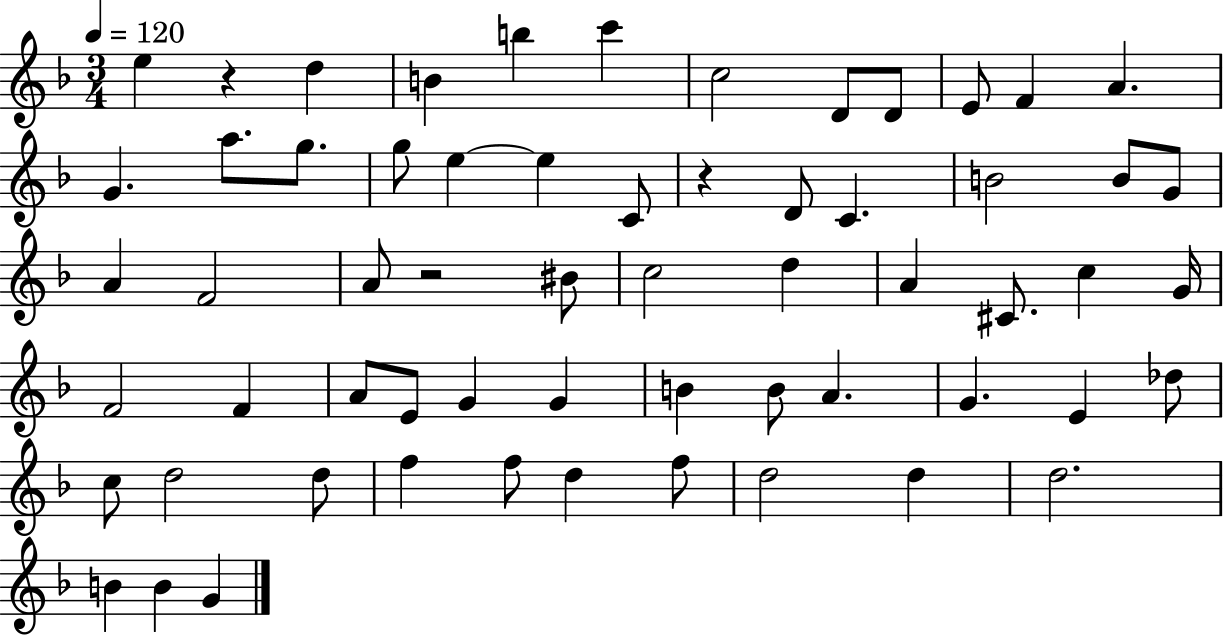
E5/q R/q D5/q B4/q B5/q C6/q C5/h D4/e D4/e E4/e F4/q A4/q. G4/q. A5/e. G5/e. G5/e E5/q E5/q C4/e R/q D4/e C4/q. B4/h B4/e G4/e A4/q F4/h A4/e R/h B#4/e C5/h D5/q A4/q C#4/e. C5/q G4/s F4/h F4/q A4/e E4/e G4/q G4/q B4/q B4/e A4/q. G4/q. E4/q Db5/e C5/e D5/h D5/e F5/q F5/e D5/q F5/e D5/h D5/q D5/h. B4/q B4/q G4/q